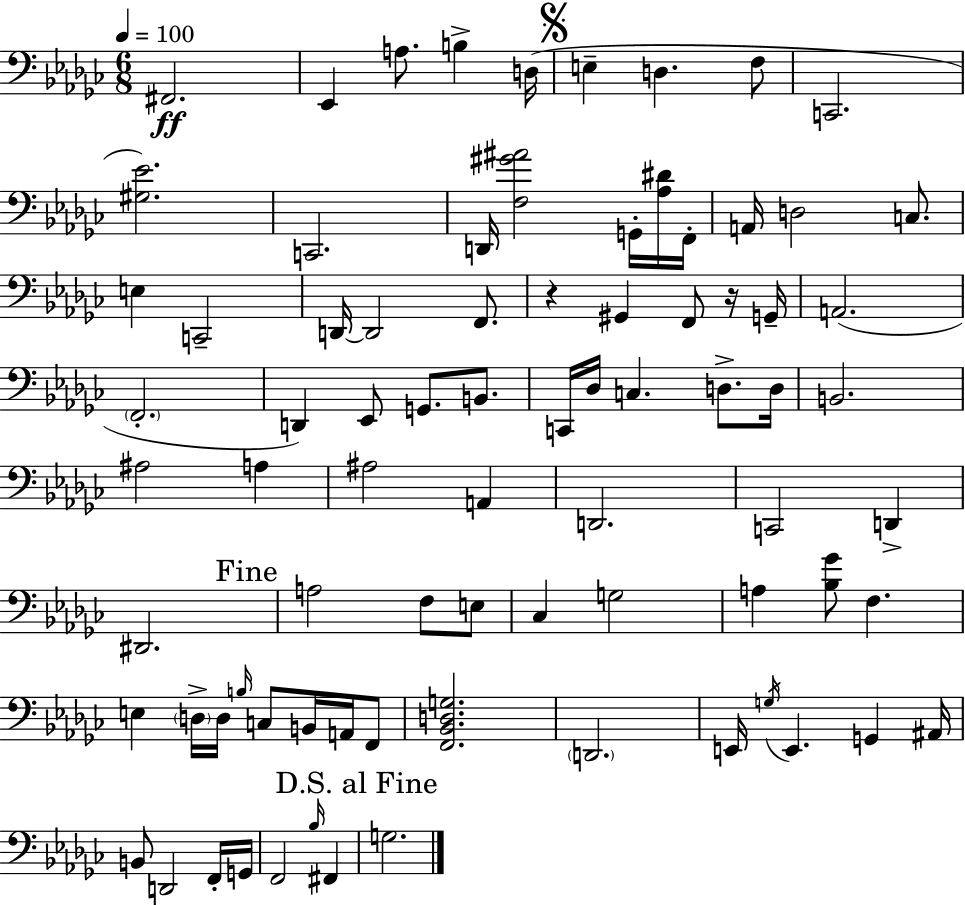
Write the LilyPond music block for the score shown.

{
  \clef bass
  \numericTimeSignature
  \time 6/8
  \key ees \minor
  \tempo 4 = 100
  fis,2.\ff | ees,4 a8. b4-> d16( | \mark \markup { \musicglyph "scripts.segno" } e4-- d4. f8 | c,2. | \break <gis ees'>2.) | c,2. | d,16 <f gis' ais'>2 g,16-. <aes dis'>16 f,16-. | a,16 d2 c8. | \break e4 c,2-- | d,16~ d,2 f,8. | r4 gis,4 f,8 r16 g,16-- | a,2.( | \break \parenthesize f,2.-. | d,4) ees,8 g,8. b,8. | c,16 des16 c4. d8.-> d16 | b,2. | \break ais2 a4 | ais2 a,4 | d,2. | c,2 d,4-> | \break dis,2. | \once \override Score.RehearsalMark.break-visibility = #begin-of-line-invisible \once \override Score.RehearsalMark.self-alignment-X = #RIGHT \mark "Fine" a2 f8 e8 | ces4 g2 | a4 <bes ges'>8 f4. | \break e4 \parenthesize d16-> d16 \grace { b16 } c8 b,16 a,16 f,8 | <f, bes, d g>2. | \parenthesize d,2. | e,16 \acciaccatura { g16 } e,4. g,4 ais,16 | \break b,8 d,2 f,16-. g,16 | f,2 \grace { bes16 } fis,4 | g2. | \once \override Score.RehearsalMark.break-visibility = #begin-of-line-invisible \once \override Score.RehearsalMark.self-alignment-X = #RIGHT \mark "D.S. al Fine" \bar "|."
}